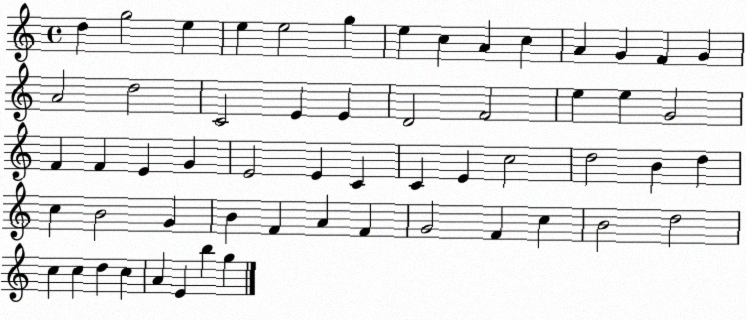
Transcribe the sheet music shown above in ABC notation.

X:1
T:
M:C
L:1/8
K:C
d2 g4 e2 | e2 e4 g2 | e2 c2 A2 c2 | A2 G2 F2 G2 |
A4 d4 | C4 E2 E2 | D4 F4 | e2 e2 G4 |
F2 F2 E2 G2 | E4 E2 C2 | C2 E2 c4 | d4 B2 d2 |
c2 B4 G2 | B2 F2 A2 F2 | G4 F2 c2 | B4 d4 |
c2 c2 d2 c2 | A2 E2 b2 g2 |]